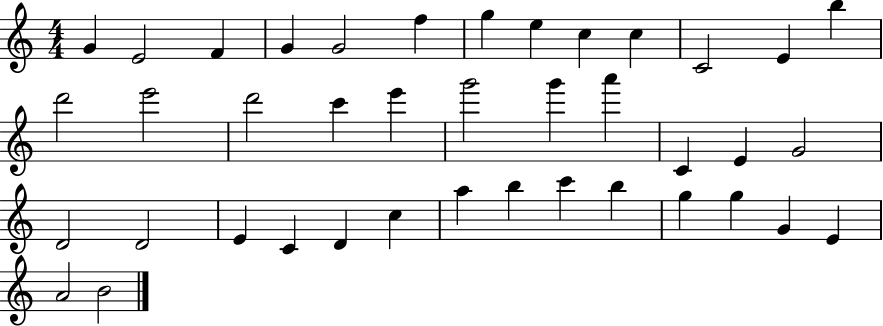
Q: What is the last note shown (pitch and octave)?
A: B4